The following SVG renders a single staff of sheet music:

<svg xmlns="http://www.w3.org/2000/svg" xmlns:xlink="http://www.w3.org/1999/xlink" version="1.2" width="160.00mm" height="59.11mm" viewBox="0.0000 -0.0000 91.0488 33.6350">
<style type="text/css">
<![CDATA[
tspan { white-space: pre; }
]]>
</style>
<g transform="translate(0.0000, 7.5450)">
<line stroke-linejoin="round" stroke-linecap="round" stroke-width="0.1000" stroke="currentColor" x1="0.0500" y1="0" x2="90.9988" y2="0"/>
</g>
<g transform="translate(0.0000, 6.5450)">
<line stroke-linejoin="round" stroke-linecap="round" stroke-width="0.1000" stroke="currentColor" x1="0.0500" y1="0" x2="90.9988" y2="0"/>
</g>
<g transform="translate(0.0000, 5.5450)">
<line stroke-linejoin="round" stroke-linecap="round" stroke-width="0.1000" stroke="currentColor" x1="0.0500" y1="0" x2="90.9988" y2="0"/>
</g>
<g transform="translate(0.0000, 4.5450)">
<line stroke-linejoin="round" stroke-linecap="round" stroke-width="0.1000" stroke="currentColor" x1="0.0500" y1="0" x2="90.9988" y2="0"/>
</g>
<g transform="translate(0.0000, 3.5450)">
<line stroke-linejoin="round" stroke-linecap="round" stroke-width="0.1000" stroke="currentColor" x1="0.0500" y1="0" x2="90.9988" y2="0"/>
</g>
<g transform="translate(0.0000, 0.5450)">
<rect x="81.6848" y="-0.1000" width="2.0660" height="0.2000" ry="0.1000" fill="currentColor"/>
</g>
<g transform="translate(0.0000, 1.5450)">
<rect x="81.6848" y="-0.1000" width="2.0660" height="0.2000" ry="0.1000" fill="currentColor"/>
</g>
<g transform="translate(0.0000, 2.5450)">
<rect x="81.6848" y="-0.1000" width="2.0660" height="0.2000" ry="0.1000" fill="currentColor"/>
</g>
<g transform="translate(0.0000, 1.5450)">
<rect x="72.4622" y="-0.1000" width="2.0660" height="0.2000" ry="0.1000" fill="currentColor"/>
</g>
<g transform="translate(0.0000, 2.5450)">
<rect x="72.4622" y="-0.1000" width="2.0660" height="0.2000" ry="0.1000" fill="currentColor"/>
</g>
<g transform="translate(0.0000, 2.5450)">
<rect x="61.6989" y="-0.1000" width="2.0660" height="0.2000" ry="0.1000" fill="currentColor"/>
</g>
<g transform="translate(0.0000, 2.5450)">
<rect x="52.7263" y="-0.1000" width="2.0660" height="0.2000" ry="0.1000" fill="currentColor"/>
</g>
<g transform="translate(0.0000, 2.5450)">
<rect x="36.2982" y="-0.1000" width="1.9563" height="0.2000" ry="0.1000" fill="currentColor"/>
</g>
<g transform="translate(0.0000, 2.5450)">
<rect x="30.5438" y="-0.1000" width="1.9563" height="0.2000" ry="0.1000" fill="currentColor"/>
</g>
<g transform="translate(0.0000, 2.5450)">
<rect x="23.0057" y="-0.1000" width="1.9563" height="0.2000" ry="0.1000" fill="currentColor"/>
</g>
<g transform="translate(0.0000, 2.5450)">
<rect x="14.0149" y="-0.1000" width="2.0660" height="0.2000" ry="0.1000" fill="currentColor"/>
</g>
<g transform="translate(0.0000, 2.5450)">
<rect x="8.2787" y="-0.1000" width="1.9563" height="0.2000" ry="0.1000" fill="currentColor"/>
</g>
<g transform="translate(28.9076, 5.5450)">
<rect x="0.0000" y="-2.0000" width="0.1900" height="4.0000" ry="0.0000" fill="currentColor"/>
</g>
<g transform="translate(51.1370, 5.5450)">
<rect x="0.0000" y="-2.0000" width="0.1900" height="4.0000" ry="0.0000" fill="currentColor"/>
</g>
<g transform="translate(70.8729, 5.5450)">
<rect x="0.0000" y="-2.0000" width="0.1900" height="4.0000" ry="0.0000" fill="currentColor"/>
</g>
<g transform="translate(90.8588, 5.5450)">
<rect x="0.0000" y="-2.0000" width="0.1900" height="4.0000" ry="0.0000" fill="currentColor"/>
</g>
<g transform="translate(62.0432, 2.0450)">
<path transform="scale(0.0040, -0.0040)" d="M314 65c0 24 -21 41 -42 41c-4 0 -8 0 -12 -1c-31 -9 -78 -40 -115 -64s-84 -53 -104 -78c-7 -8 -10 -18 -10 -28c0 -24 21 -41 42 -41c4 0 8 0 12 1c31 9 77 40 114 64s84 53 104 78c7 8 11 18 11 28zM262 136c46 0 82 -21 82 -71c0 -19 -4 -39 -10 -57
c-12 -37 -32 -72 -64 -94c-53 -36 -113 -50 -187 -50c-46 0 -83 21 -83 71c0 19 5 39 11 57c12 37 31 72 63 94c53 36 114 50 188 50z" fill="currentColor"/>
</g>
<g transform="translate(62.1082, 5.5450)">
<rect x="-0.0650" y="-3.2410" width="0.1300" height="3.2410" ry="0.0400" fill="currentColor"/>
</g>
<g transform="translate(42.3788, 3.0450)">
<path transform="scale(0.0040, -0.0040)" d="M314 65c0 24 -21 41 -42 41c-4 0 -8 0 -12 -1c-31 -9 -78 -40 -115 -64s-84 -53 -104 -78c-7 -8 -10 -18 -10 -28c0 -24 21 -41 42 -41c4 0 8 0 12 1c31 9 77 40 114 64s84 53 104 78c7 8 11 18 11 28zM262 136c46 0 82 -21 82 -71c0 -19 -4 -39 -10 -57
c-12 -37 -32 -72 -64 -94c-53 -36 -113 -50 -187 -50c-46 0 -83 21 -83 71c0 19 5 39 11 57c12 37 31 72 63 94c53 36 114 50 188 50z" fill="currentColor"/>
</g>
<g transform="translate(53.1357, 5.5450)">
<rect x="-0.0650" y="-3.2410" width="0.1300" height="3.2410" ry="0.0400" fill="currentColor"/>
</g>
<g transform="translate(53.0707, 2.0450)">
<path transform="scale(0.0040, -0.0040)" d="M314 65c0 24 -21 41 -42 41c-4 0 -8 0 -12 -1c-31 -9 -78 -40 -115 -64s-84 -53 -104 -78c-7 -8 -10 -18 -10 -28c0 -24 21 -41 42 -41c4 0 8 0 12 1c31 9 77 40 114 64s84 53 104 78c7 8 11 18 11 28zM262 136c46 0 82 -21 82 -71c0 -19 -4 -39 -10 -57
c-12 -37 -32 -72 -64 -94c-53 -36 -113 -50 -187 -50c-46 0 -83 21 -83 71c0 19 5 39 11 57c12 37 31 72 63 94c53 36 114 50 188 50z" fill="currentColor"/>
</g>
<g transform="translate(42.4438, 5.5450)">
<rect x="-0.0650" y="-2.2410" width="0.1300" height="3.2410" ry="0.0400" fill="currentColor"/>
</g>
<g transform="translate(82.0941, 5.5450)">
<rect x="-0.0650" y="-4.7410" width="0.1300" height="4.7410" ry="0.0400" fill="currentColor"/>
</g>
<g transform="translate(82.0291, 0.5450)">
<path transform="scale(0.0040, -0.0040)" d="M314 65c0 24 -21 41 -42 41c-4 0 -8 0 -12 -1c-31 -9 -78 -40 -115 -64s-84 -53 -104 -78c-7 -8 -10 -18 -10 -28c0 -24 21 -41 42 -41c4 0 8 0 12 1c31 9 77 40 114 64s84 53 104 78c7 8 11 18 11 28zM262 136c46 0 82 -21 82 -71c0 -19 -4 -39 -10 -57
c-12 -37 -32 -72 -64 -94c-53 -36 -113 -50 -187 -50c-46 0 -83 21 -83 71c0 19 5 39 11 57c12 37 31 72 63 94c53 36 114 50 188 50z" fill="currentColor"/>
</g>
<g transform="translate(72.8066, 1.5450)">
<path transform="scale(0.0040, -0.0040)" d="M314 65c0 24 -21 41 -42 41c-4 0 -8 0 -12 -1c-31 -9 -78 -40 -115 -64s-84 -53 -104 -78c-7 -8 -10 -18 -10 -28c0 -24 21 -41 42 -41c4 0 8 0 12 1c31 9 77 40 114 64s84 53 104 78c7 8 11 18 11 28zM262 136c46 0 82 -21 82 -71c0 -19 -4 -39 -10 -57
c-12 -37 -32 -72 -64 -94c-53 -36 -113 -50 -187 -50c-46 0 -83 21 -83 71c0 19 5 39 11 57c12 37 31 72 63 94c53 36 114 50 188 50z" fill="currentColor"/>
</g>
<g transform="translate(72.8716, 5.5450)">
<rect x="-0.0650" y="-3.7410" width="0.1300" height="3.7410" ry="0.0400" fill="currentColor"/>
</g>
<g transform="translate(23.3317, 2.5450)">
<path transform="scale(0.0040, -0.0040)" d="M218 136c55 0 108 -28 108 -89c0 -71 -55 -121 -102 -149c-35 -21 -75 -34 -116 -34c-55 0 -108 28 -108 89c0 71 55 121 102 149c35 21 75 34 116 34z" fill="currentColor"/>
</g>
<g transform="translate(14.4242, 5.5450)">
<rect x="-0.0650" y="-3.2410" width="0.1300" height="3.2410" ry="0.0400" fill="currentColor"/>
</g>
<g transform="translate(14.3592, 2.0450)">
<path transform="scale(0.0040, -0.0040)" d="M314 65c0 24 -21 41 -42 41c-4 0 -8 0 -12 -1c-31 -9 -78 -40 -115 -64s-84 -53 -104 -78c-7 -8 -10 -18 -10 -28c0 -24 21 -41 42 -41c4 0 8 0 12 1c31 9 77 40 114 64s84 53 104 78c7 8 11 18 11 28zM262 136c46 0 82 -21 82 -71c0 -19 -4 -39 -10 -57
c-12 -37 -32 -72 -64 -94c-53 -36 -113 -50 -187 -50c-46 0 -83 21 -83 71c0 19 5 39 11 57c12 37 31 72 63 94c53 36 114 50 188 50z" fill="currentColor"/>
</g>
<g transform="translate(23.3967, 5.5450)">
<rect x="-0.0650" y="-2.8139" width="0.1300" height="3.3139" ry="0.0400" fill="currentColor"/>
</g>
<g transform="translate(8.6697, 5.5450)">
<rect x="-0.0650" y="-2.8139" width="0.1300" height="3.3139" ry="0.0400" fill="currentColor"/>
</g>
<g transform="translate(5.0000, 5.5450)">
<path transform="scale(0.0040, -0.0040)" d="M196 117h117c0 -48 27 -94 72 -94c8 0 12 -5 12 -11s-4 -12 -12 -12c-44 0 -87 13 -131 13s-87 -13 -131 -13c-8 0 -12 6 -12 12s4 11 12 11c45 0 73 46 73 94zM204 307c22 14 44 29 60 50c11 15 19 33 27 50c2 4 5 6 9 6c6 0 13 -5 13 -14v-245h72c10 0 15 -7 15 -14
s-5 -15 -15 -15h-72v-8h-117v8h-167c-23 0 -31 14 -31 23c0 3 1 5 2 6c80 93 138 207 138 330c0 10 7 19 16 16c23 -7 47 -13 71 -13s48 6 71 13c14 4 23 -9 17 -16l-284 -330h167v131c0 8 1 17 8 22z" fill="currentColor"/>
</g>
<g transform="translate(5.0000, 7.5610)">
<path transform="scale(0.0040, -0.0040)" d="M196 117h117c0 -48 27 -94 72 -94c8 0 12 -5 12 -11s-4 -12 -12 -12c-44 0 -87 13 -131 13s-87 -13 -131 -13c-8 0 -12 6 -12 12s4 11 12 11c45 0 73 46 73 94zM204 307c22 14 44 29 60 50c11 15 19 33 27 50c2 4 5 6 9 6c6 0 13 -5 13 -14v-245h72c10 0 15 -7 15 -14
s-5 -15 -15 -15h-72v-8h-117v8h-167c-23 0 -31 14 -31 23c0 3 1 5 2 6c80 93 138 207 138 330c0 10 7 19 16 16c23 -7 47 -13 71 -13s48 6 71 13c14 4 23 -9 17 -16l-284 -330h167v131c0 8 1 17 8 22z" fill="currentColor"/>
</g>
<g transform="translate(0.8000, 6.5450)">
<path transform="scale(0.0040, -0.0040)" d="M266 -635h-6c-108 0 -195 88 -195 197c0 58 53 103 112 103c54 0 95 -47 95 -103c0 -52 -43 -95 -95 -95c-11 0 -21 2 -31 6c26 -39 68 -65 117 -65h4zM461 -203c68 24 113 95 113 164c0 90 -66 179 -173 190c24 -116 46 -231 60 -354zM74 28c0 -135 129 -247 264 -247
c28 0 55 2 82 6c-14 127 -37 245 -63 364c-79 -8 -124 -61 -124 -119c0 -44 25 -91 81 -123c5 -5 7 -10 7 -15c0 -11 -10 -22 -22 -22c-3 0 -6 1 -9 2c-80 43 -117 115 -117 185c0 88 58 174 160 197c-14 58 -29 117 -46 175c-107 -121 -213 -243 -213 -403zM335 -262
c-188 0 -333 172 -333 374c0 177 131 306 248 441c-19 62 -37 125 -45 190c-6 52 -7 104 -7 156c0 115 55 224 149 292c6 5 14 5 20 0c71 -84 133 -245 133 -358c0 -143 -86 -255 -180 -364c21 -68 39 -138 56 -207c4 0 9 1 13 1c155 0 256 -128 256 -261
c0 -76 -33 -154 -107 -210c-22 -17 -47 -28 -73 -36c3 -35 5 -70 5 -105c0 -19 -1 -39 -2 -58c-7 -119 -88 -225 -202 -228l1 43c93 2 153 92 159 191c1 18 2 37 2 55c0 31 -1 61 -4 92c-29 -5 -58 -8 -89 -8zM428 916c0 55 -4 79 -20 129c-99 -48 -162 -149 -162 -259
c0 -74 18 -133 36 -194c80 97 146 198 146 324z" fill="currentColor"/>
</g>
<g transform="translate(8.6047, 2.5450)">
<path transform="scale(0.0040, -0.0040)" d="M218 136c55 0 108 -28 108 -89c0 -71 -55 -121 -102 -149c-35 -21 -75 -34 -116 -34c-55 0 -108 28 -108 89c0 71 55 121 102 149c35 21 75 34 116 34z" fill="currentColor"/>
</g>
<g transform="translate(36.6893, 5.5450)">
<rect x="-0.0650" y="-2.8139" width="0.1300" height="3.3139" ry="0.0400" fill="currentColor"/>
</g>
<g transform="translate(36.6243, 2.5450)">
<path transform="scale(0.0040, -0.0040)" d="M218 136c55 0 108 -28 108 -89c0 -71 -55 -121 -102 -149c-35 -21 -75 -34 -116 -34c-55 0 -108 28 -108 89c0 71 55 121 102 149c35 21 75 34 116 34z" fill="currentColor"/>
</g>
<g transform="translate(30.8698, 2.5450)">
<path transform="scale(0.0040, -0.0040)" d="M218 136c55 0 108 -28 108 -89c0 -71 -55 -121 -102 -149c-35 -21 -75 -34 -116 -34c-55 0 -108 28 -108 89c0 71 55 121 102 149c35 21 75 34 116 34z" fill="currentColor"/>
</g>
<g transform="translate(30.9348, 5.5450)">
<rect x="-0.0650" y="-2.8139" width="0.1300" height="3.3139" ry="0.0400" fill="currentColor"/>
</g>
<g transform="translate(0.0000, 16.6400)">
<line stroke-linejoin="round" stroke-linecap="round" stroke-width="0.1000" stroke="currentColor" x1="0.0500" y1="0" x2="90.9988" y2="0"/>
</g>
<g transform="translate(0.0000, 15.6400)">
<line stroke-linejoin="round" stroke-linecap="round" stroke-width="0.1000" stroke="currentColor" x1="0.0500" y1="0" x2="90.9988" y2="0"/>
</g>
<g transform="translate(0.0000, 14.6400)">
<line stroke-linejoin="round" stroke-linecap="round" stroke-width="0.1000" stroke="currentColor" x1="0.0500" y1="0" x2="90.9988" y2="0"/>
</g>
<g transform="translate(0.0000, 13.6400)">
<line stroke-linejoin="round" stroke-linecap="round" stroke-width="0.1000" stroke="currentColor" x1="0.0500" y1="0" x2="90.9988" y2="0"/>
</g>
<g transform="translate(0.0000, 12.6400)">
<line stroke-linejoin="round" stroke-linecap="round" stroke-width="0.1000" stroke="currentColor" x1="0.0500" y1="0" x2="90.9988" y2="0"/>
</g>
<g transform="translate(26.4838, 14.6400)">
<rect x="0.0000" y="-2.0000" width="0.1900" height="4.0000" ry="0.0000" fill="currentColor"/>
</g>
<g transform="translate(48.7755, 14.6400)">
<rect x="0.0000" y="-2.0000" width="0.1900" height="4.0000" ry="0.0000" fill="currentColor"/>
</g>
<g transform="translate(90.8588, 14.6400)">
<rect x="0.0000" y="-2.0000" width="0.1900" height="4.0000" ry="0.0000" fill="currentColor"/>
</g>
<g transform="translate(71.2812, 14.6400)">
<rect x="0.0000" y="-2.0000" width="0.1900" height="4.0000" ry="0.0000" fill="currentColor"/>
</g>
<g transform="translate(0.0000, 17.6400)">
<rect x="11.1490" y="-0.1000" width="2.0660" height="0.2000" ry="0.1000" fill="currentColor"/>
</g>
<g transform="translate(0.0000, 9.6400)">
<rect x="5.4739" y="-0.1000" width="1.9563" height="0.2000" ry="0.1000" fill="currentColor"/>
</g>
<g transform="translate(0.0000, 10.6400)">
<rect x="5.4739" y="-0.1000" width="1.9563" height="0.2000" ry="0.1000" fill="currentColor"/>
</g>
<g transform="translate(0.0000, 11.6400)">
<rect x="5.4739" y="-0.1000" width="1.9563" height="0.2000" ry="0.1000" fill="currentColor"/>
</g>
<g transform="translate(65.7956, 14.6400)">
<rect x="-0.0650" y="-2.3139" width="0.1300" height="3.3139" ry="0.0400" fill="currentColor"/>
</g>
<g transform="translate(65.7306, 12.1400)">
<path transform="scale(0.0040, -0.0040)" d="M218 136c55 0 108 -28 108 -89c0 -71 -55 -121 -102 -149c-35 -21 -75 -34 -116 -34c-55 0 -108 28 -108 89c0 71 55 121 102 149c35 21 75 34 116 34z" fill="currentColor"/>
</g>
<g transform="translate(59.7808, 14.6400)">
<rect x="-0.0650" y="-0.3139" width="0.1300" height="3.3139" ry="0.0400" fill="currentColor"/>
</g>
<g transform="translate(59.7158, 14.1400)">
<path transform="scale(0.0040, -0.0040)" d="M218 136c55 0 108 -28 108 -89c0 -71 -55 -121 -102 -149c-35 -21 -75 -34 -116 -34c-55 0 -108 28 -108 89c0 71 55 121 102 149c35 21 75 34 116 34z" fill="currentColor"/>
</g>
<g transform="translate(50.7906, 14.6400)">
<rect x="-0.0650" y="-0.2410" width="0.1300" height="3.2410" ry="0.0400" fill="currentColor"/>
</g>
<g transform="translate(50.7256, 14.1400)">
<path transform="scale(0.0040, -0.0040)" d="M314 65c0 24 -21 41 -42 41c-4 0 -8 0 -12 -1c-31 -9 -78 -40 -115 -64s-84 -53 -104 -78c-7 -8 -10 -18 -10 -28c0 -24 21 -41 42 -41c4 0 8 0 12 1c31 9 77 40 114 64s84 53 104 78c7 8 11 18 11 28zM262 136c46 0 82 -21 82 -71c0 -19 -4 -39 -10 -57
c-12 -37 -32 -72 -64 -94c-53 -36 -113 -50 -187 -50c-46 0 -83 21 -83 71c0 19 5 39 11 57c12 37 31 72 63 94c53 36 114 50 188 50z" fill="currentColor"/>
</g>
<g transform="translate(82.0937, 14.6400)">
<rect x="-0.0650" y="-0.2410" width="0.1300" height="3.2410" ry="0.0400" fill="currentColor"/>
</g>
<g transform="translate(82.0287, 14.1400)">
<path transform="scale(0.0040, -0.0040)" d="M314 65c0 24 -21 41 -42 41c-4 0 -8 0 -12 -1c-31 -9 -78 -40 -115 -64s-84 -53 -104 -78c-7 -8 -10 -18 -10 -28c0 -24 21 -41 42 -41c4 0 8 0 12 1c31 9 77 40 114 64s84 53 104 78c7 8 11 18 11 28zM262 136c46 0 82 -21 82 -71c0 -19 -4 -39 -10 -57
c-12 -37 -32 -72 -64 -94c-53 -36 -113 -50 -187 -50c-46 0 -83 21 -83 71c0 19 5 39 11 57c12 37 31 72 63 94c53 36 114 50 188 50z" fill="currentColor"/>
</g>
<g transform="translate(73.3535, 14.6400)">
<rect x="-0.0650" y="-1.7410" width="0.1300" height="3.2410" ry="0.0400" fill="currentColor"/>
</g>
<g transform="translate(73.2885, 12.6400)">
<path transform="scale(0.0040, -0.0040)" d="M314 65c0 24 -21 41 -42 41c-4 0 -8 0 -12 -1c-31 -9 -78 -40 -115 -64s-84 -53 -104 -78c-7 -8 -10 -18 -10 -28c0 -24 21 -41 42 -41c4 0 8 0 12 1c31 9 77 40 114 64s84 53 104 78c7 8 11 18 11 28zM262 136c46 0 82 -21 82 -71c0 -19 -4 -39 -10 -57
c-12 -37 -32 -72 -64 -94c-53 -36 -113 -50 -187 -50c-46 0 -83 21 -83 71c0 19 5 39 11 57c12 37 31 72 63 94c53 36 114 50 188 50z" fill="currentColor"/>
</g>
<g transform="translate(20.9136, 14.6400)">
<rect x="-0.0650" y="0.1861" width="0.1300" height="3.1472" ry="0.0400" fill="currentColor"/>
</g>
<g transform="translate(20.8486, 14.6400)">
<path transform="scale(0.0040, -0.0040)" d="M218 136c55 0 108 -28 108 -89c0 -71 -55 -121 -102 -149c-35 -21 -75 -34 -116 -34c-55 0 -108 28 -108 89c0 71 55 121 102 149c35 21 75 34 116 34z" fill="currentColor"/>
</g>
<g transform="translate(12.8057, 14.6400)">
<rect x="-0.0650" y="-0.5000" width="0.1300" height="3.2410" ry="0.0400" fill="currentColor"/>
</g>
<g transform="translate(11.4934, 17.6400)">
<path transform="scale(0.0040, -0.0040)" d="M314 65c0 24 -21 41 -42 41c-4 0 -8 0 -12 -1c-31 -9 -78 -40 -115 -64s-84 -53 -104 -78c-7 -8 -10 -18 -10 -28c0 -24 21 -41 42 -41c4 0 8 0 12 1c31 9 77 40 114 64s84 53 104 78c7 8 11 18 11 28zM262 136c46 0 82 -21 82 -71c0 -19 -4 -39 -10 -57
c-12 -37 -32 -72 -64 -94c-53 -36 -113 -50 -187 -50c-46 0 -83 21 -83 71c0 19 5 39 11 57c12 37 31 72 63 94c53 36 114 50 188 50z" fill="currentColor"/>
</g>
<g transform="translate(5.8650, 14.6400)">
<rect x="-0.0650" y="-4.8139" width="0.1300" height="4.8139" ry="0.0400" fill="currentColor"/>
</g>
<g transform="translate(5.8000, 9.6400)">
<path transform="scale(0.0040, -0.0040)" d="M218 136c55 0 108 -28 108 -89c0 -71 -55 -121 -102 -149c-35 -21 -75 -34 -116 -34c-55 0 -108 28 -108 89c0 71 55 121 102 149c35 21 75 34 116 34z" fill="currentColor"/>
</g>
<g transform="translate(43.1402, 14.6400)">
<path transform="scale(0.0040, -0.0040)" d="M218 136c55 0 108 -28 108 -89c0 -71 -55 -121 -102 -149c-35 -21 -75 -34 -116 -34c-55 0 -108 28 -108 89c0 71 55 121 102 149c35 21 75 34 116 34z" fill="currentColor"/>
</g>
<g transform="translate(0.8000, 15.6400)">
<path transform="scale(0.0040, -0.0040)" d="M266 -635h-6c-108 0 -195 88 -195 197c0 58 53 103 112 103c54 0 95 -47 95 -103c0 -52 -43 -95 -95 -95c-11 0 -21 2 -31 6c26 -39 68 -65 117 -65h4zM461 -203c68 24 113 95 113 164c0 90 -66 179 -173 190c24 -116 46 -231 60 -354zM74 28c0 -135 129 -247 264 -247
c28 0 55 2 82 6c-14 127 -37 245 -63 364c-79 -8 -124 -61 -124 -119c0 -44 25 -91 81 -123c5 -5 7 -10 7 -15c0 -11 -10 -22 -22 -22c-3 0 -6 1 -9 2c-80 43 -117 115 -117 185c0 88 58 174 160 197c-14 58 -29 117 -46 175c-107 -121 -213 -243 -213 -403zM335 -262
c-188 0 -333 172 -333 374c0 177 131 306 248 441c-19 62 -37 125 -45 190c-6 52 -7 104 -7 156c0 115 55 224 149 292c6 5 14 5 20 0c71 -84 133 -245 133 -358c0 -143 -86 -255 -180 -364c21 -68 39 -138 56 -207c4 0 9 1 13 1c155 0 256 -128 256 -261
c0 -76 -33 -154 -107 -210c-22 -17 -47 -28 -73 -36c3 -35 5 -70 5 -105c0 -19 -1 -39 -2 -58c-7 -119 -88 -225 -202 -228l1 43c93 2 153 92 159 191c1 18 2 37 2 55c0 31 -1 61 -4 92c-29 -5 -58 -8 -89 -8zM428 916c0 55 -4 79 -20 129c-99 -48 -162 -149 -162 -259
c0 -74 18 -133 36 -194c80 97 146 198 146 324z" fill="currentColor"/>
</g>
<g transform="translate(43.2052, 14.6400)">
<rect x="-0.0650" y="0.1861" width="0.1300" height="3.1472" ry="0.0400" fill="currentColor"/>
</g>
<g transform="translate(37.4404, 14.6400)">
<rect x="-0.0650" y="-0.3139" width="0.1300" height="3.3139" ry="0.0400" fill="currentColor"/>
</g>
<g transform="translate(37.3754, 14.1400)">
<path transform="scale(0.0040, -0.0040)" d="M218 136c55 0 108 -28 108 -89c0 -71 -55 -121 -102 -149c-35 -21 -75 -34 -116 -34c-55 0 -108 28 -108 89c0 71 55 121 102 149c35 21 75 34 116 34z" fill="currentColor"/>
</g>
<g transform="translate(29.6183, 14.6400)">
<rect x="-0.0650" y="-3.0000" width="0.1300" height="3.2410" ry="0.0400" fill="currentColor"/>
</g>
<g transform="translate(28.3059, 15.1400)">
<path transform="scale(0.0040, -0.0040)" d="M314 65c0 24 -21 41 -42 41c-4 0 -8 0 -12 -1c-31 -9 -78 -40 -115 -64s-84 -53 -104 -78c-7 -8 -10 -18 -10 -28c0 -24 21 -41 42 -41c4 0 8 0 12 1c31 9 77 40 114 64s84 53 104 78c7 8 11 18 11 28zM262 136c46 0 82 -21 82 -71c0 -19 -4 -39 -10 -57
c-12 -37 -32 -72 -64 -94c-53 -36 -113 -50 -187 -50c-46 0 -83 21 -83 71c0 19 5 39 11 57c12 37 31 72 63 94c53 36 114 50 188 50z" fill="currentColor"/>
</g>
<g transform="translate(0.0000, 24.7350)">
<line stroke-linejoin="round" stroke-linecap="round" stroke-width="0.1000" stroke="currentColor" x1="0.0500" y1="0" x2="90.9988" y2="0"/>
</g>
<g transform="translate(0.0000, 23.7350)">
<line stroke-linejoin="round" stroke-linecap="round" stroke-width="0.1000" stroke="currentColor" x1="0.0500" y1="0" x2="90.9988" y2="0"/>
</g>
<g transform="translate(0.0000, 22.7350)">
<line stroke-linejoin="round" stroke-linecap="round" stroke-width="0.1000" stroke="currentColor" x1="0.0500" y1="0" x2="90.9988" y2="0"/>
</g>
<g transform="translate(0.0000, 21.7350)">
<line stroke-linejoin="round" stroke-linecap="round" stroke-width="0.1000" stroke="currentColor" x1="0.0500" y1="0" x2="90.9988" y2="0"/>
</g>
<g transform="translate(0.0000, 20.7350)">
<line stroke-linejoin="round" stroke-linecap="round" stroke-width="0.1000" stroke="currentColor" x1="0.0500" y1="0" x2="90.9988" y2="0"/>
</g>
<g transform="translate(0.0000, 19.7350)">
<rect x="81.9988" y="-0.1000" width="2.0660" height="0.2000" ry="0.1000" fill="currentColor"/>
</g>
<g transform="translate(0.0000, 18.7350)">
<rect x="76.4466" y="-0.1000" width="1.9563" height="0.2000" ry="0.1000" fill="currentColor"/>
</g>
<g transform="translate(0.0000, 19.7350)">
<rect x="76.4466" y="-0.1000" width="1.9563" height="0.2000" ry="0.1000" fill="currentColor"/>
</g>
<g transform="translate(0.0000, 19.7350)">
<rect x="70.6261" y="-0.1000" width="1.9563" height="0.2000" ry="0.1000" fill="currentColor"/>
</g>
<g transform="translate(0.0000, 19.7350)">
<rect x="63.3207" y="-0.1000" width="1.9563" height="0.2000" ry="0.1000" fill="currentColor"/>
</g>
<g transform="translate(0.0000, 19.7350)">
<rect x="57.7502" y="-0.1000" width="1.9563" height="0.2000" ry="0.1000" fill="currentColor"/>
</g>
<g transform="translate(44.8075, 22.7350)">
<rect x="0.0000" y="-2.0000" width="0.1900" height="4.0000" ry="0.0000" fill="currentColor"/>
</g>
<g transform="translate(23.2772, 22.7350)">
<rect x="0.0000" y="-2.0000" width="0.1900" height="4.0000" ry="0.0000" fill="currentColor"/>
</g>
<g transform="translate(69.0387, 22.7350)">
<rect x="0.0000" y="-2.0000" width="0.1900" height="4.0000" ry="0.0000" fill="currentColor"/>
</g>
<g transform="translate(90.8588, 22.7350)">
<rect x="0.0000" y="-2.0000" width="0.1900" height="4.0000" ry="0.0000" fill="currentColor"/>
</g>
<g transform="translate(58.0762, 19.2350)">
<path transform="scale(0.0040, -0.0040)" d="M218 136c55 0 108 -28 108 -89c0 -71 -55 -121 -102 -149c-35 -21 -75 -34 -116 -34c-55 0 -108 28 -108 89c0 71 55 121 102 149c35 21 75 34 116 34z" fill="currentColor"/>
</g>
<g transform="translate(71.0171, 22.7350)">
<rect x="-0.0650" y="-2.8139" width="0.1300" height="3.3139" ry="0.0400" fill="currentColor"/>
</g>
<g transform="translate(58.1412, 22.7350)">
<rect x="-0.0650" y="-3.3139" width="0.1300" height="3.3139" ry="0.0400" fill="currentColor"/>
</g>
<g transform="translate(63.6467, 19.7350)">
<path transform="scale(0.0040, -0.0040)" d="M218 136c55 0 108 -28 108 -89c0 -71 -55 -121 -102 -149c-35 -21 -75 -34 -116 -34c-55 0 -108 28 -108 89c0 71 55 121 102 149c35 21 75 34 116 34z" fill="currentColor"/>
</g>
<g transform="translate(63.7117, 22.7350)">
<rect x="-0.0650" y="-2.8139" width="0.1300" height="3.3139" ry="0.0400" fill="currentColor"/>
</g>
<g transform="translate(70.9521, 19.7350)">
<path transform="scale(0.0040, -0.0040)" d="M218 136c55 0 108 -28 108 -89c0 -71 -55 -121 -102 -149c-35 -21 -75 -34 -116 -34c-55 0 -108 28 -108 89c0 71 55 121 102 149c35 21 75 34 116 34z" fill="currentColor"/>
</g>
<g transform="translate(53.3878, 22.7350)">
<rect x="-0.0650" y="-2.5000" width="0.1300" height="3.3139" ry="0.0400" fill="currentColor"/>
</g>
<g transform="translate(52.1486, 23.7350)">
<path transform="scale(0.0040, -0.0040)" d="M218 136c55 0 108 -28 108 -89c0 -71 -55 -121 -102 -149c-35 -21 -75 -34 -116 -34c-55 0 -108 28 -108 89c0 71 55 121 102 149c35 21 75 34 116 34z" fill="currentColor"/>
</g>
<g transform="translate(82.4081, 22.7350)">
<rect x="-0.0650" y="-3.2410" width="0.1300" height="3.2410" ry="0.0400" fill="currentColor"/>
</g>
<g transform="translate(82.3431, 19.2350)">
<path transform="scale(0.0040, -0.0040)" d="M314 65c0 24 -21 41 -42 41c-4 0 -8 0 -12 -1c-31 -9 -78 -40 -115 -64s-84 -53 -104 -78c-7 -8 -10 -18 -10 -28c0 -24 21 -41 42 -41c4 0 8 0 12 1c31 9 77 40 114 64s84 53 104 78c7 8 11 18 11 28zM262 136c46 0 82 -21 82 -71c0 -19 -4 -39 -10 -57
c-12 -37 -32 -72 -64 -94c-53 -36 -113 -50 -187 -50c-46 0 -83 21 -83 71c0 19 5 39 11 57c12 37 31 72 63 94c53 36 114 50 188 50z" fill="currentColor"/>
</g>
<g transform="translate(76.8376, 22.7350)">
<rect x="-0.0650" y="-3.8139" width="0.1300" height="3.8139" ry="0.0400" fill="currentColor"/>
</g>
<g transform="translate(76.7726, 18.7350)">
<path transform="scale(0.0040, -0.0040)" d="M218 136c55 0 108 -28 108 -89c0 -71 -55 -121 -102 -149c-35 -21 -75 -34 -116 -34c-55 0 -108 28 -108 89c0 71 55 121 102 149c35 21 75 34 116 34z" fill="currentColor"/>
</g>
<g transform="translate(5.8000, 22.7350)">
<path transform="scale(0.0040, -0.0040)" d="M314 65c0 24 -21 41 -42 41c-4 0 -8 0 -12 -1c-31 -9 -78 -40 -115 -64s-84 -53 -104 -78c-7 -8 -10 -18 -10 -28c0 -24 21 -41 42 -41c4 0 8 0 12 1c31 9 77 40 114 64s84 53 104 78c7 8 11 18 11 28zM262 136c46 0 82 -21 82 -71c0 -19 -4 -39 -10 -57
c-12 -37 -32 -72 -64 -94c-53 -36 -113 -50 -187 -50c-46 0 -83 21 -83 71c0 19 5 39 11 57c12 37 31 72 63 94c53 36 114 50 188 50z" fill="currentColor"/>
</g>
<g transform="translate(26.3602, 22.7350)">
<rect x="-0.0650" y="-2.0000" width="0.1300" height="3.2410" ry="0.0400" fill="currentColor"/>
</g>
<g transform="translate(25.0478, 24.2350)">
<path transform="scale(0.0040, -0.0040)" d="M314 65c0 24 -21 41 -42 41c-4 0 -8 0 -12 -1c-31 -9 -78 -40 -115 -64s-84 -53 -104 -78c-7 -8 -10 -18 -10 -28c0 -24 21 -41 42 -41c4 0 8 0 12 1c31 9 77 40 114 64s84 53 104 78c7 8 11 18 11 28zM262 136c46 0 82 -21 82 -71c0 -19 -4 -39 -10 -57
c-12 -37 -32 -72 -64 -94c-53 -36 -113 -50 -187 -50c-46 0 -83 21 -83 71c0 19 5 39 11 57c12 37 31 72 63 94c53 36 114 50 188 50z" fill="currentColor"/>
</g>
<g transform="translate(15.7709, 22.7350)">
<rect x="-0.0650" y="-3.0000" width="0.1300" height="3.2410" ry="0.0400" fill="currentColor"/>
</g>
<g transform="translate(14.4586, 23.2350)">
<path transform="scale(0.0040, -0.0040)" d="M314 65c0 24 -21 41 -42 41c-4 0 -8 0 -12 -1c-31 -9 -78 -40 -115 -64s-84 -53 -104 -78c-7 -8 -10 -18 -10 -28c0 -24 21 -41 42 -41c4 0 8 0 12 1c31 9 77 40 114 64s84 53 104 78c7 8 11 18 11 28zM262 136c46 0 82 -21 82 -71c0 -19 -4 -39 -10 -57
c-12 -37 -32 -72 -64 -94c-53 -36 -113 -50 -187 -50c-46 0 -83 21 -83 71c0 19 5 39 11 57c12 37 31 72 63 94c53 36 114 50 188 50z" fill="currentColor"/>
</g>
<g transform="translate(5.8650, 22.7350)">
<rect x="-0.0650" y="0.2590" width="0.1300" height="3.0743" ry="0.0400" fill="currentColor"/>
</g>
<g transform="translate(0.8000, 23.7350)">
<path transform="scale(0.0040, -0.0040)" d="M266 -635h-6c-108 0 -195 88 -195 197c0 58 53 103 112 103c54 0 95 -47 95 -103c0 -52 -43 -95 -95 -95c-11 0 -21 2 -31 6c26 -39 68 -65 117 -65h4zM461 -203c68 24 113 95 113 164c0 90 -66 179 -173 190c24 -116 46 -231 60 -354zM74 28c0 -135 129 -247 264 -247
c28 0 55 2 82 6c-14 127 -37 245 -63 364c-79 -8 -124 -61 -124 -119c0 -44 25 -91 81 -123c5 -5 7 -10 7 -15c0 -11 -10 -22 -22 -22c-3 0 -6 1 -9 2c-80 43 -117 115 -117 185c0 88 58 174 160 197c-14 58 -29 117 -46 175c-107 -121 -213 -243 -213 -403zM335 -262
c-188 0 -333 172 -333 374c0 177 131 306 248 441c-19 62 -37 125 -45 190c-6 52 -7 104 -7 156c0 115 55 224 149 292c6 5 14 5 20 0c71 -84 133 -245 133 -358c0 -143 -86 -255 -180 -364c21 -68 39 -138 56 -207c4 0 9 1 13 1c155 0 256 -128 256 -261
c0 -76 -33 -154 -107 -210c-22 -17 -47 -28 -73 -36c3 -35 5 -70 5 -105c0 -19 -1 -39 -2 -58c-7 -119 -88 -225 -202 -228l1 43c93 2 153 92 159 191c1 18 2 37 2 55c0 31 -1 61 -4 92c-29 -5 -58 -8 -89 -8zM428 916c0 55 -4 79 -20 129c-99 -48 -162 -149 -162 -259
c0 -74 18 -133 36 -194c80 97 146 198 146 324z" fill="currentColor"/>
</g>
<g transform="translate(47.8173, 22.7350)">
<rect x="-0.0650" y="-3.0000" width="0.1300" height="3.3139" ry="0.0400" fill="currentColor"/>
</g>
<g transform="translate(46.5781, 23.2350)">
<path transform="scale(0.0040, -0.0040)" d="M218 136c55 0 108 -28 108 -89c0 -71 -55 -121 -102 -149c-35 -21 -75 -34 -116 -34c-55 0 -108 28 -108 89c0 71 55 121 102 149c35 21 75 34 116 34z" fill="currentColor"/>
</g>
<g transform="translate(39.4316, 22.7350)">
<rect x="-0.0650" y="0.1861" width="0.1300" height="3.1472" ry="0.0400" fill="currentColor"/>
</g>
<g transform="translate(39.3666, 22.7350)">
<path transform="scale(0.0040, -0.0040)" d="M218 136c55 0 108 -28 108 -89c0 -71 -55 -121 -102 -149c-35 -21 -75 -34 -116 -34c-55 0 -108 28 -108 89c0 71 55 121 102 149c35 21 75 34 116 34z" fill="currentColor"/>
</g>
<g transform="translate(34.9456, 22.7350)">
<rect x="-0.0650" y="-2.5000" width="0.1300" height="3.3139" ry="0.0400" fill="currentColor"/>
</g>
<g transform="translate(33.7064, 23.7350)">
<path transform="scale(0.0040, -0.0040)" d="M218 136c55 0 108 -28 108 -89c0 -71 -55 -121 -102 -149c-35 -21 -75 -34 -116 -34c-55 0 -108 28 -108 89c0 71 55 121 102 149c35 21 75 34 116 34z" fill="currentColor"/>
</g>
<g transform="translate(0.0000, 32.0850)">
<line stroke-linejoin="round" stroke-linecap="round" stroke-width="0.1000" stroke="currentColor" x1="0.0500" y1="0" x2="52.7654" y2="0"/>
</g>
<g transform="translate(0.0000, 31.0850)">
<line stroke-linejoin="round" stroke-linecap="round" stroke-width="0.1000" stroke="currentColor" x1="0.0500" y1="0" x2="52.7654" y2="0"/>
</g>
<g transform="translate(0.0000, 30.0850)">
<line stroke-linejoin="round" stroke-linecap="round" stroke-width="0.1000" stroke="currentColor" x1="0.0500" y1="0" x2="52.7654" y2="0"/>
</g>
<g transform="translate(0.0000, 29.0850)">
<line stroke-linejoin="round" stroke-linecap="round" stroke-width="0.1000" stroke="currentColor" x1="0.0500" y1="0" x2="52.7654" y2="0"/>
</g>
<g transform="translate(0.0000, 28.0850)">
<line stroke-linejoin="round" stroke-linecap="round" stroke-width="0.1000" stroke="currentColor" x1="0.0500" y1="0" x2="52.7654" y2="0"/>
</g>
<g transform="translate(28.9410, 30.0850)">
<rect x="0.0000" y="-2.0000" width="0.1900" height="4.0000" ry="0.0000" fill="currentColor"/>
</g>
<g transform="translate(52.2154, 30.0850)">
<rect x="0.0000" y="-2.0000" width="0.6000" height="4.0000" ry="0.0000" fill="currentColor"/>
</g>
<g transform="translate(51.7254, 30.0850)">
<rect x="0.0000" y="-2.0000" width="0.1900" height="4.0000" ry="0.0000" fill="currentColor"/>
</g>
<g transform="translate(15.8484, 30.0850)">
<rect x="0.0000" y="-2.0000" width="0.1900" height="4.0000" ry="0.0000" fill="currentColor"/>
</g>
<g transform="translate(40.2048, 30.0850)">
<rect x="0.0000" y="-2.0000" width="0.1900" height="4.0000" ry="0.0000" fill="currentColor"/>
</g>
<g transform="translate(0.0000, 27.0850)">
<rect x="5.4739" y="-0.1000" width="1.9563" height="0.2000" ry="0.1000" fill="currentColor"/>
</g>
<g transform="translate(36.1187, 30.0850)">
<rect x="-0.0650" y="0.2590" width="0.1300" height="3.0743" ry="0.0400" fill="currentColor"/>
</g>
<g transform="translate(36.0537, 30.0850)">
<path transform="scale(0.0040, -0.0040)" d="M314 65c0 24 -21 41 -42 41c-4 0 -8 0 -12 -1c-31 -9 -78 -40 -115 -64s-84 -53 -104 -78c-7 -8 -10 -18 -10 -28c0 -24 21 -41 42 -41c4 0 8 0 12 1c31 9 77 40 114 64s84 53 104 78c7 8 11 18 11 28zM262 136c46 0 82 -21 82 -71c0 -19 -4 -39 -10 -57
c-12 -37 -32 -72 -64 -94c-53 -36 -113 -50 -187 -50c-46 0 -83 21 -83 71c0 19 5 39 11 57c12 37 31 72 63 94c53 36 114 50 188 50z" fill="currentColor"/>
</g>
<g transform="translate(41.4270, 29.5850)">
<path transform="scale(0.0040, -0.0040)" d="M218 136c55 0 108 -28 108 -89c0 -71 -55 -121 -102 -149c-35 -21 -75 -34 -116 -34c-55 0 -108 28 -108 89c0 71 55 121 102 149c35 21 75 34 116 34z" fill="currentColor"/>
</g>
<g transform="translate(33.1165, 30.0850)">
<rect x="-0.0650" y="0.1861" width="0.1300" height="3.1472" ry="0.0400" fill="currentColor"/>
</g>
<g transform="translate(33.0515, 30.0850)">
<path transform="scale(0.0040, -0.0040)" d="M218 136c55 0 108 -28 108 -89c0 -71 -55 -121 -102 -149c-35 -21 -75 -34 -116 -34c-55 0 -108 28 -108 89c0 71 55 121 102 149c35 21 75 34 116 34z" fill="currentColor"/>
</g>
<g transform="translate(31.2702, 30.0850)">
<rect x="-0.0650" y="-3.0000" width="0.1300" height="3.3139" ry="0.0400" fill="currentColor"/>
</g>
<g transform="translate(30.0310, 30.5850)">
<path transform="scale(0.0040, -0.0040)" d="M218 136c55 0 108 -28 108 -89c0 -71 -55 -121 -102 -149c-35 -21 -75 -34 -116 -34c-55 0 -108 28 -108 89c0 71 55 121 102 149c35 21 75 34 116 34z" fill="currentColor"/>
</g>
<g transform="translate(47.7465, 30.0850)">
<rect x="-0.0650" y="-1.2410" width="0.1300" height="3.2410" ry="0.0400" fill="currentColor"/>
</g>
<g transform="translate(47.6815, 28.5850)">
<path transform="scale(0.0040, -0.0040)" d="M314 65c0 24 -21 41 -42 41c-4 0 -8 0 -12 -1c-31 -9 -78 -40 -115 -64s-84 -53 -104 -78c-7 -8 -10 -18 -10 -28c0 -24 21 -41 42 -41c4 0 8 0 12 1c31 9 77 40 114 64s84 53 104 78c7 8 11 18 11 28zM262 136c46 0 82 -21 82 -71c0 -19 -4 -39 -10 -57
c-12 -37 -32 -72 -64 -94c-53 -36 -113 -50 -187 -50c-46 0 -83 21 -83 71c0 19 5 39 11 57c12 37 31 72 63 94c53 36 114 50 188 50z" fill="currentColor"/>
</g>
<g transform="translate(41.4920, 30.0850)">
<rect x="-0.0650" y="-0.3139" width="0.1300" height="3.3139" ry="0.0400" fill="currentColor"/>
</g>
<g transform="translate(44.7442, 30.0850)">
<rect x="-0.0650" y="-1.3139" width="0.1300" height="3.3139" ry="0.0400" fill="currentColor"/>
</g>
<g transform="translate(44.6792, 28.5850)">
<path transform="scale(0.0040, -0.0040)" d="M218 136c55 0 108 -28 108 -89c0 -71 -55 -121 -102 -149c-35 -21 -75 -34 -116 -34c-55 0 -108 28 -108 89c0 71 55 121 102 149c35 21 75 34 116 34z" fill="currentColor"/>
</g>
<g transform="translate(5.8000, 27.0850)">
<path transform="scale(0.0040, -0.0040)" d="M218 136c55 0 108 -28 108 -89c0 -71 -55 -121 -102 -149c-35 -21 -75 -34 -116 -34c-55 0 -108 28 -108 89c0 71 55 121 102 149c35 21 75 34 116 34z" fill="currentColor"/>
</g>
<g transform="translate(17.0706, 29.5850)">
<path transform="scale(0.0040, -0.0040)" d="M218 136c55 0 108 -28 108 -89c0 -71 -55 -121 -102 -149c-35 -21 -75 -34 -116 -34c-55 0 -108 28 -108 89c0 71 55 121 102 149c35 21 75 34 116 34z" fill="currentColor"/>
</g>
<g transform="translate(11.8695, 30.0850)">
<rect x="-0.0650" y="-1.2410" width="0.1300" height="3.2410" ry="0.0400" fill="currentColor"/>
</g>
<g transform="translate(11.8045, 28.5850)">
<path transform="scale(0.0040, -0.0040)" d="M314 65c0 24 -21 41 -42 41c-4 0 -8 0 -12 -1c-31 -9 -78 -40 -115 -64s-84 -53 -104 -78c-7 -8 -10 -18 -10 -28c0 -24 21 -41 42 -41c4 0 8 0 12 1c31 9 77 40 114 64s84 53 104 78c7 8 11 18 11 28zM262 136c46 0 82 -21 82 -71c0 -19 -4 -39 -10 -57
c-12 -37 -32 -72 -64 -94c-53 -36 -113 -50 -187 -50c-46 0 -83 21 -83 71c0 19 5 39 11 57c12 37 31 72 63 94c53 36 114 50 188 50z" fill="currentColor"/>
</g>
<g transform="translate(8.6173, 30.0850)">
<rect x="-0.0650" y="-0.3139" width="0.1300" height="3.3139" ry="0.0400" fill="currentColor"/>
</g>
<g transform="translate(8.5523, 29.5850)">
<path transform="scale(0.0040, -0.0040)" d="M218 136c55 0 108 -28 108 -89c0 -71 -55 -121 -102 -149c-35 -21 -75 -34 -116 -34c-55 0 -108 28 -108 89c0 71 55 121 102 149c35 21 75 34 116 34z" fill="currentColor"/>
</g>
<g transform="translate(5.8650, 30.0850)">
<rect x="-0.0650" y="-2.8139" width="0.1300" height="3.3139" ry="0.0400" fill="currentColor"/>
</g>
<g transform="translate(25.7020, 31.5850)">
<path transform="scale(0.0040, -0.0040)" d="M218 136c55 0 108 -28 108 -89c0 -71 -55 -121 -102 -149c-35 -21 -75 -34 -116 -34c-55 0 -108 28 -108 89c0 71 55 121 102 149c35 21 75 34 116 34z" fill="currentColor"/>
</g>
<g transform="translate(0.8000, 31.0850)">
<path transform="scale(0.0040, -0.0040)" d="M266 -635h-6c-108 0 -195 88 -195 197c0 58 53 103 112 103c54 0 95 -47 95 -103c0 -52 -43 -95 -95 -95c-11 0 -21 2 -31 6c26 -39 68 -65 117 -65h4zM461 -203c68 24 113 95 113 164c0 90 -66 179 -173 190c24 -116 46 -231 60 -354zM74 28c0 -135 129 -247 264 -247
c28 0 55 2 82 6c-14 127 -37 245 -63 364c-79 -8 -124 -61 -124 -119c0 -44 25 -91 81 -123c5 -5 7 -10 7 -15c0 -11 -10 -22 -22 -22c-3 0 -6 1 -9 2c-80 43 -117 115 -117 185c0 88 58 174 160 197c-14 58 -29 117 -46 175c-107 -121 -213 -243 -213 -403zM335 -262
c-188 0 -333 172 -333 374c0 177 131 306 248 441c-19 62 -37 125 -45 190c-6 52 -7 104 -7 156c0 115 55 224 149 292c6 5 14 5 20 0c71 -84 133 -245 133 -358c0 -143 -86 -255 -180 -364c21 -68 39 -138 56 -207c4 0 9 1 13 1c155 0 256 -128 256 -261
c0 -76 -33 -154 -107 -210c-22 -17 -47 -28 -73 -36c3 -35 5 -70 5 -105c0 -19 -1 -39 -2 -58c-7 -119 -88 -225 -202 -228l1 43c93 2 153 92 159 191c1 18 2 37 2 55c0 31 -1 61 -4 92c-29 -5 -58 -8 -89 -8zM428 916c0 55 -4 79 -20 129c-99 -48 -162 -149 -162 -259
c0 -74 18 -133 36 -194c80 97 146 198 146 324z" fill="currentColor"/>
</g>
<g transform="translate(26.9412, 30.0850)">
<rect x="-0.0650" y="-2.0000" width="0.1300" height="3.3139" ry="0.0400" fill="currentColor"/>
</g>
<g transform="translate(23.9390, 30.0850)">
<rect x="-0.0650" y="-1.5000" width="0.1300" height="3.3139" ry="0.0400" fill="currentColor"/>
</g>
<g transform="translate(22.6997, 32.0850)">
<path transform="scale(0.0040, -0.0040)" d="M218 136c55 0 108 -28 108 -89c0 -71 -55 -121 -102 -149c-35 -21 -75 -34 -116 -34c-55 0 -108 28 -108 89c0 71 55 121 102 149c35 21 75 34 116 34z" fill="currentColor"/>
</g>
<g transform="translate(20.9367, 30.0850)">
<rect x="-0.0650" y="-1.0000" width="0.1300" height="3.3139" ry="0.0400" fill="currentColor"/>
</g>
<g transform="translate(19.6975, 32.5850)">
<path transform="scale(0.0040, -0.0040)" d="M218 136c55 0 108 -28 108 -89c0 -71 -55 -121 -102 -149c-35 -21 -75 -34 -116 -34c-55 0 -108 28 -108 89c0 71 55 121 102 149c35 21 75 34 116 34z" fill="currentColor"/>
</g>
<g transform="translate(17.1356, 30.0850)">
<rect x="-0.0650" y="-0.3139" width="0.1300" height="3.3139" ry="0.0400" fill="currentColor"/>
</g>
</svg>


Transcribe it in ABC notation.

X:1
T:
M:4/4
L:1/8
K:C
a2 b4 a2 | a2 a2 g4 | b4 b4 | c'4 e'4 |
e'2 C4 B2 | A4 c2 B2 | c4 c2 g2 | f4 c4 |
B4 A4 | F4 G2 B2 | A2 G2 b2 a2 | a2 c'2 b4 |
a2 c2 e4 | c2 D2 E2 F2 | A2 B2 B4 | c2 e2 e4 |]